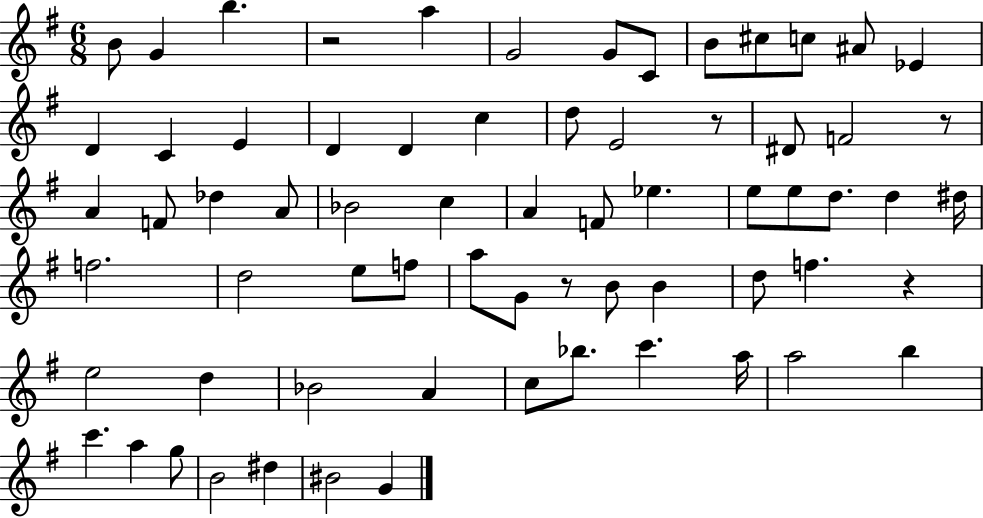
B4/e G4/q B5/q. R/h A5/q G4/h G4/e C4/e B4/e C#5/e C5/e A#4/e Eb4/q D4/q C4/q E4/q D4/q D4/q C5/q D5/e E4/h R/e D#4/e F4/h R/e A4/q F4/e Db5/q A4/e Bb4/h C5/q A4/q F4/e Eb5/q. E5/e E5/e D5/e. D5/q D#5/s F5/h. D5/h E5/e F5/e A5/e G4/e R/e B4/e B4/q D5/e F5/q. R/q E5/h D5/q Bb4/h A4/q C5/e Bb5/e. C6/q. A5/s A5/h B5/q C6/q. A5/q G5/e B4/h D#5/q B#4/h G4/q